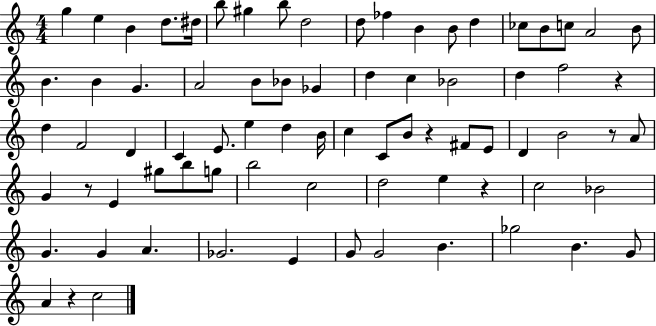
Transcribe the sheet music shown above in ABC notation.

X:1
T:
M:4/4
L:1/8
K:C
g2 e2 B2 d3/2 ^d/2 | b ^g2 b d4 | d _f2 B2 B d2 | _c B =c A4 B |
B3 B2 G3 | A4 B _B _G2 | d2 c2 _B4 | d2 f4 z2 |
d2 F4 D2 | C2 E3/2 e2 d2 B/2 | c2 C B z2 ^F E | D2 B4 z A |
G2 z E2 ^g b =g | b4 c4 | d4 e2 z2 | c4 _B4 |
G3 G2 A3 | _G6 E2 | G G4 B3 | _g4 B3 =G |
A2 z2 c4 |]